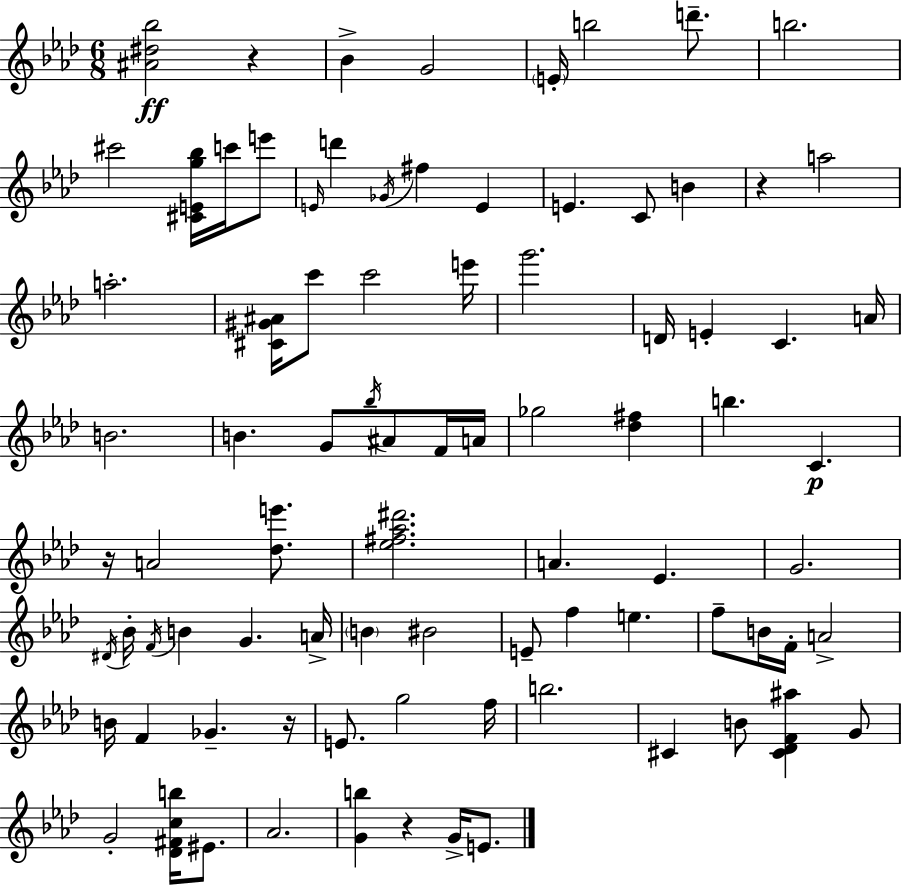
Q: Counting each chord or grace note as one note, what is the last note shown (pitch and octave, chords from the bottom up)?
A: E4